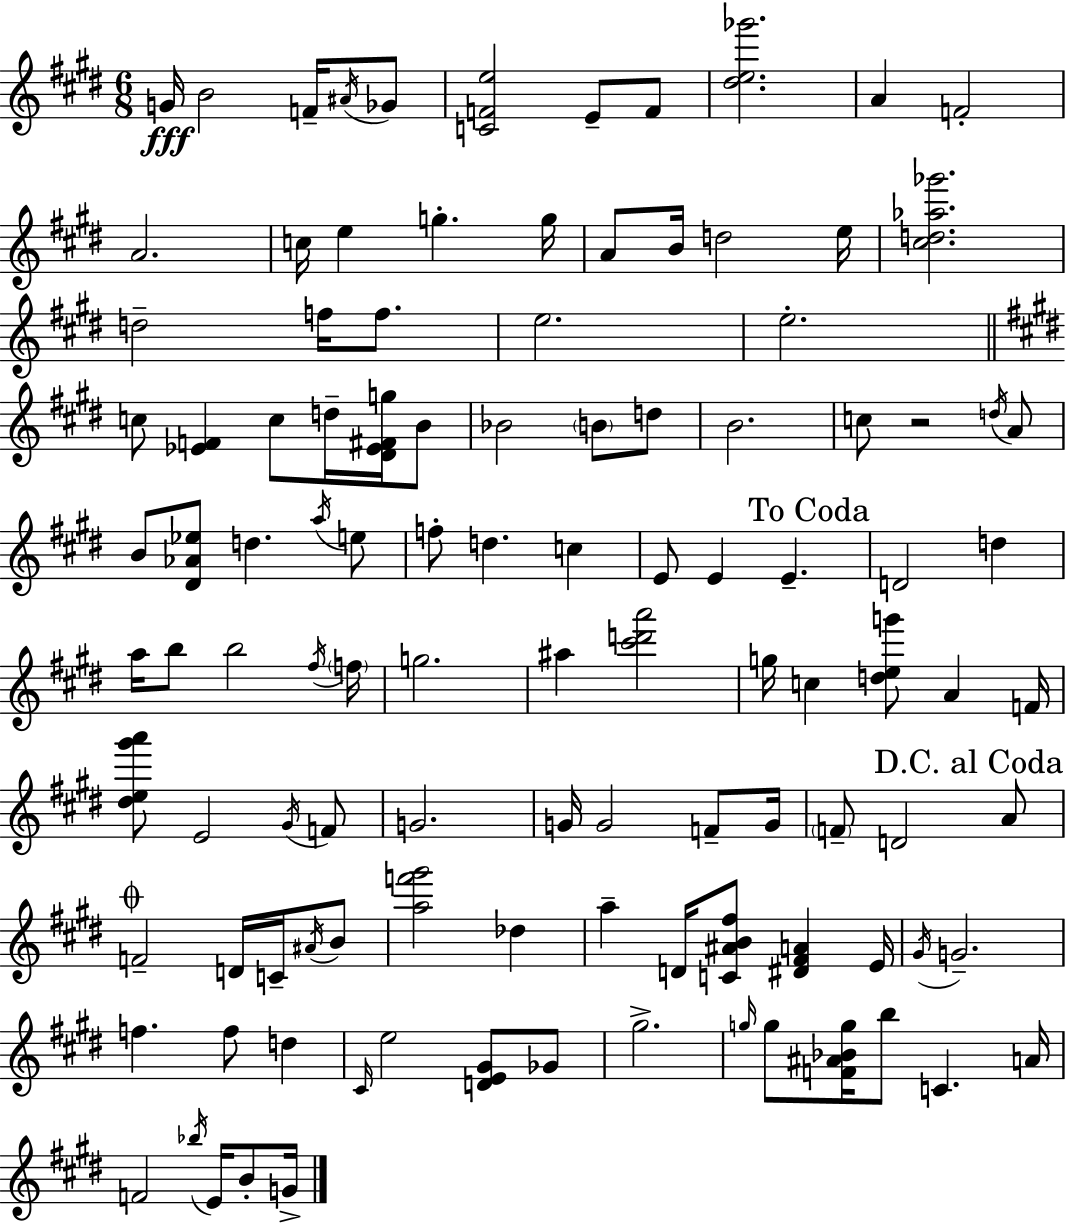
G4/s B4/h F4/s {A#4/s} Gb4/e [C4,F4,E5]/h E4/e F4/e [D#5,E5,Gb6]/h. A4/q F4/h A4/h. C5/s E5/q G5/q. G5/s A4/e B4/s D5/h E5/s [C#5,D5,Ab5,Gb6]/h. D5/h F5/s F5/e. E5/h. E5/h. C5/e [Eb4,F4]/q C5/e D5/s [D#4,Eb4,F#4,G5]/s B4/e Bb4/h B4/e D5/e B4/h. C5/e R/h {D5/s} A4/e B4/e [D#4,Ab4,Eb5]/e D5/q. {A5/s} E5/e F5/e D5/q. C5/q E4/e E4/q E4/q. D4/h D5/q A5/s B5/e B5/h {F#5/s} F5/s G5/h. A#5/q [C#6,D6,A6]/h G5/s C5/q [D5,E5,G6]/e A4/q F4/s [D#5,E5,G#6,A6]/e E4/h {G#4/s} F4/e G4/h. G4/s G4/h F4/e G4/s F4/e D4/h A4/e F4/h D4/s C4/s {A#4/s} B4/e [A5,F6,G#6]/h Db5/q A5/q D4/s [C4,A#4,B4,F#5]/e [D#4,F#4,A4]/q E4/s {G#4/s} G4/h. F5/q. F5/e D5/q {C#4/s} E5/h [D4,E4,G#4]/e Gb4/e G#5/h. {G5/s} G5/e [F4,A#4,Bb4,G5]/s B5/e C4/q. A4/s F4/h {Bb5/s} E4/s B4/e G4/s